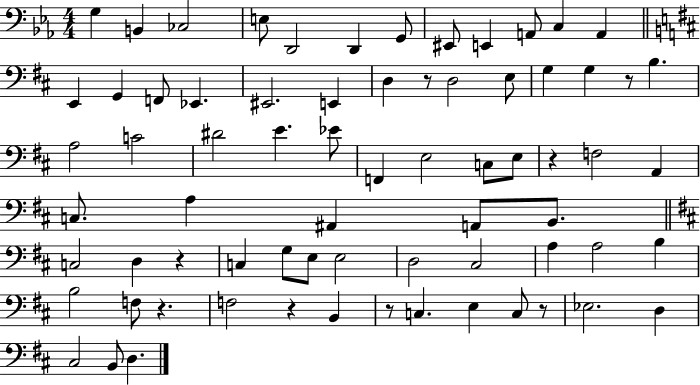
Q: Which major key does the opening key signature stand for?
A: Eb major